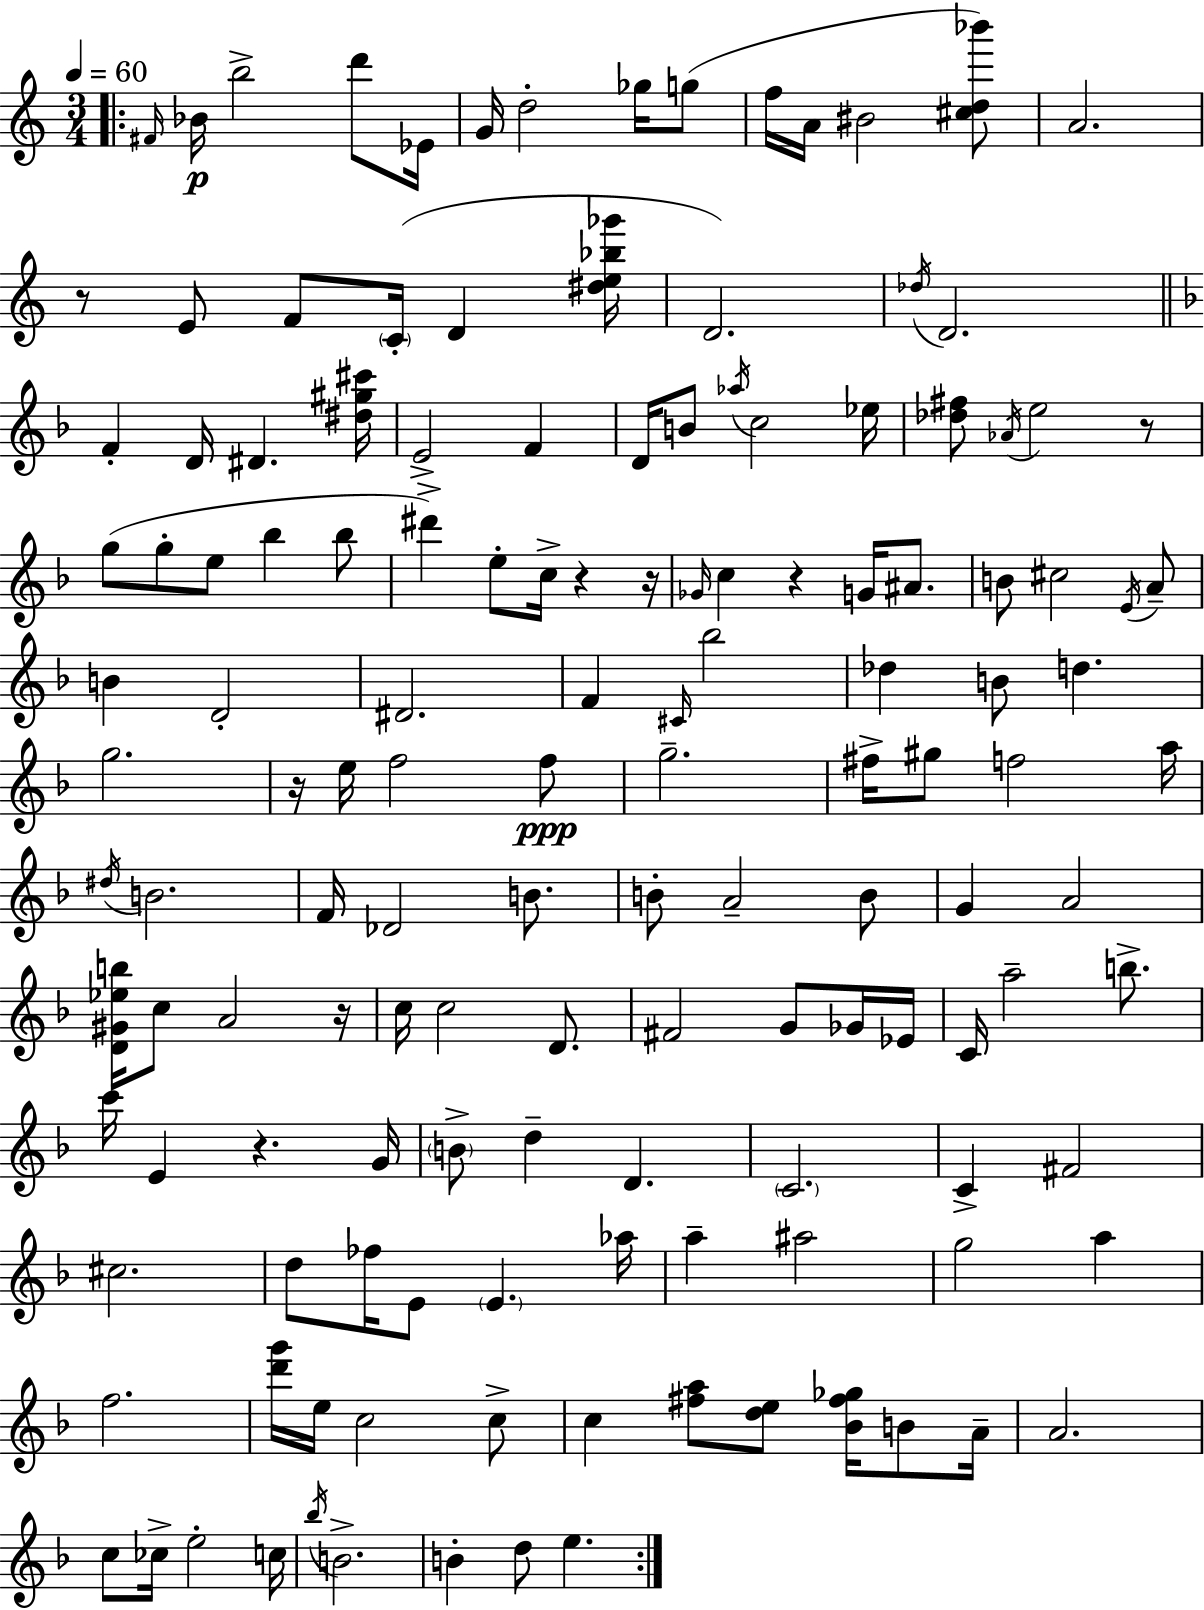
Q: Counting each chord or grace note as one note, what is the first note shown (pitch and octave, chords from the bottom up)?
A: F#4